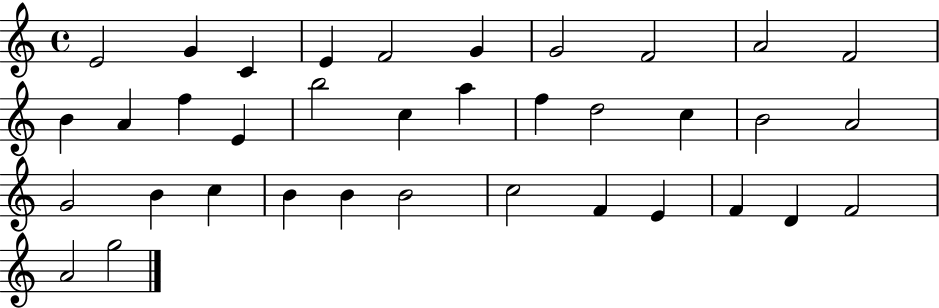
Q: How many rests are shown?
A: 0